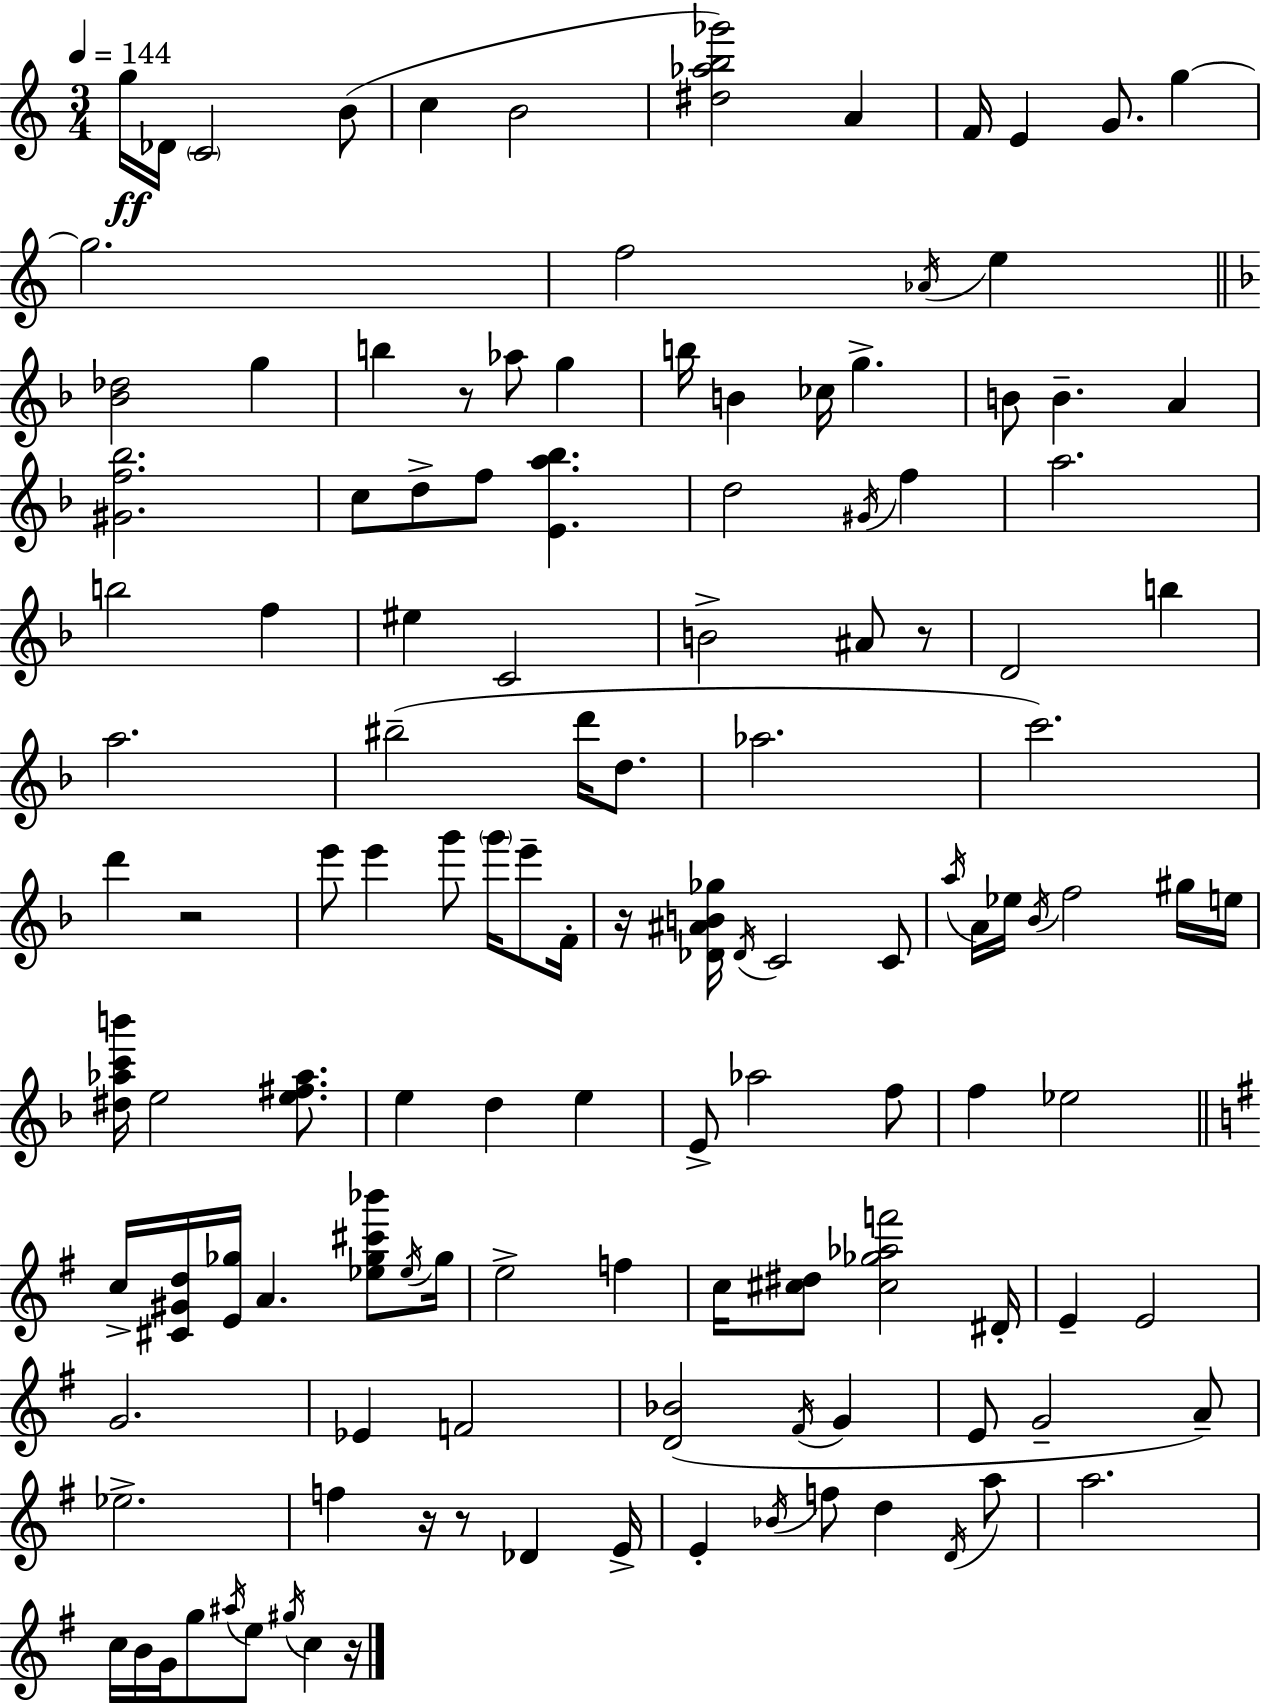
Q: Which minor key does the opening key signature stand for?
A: A minor